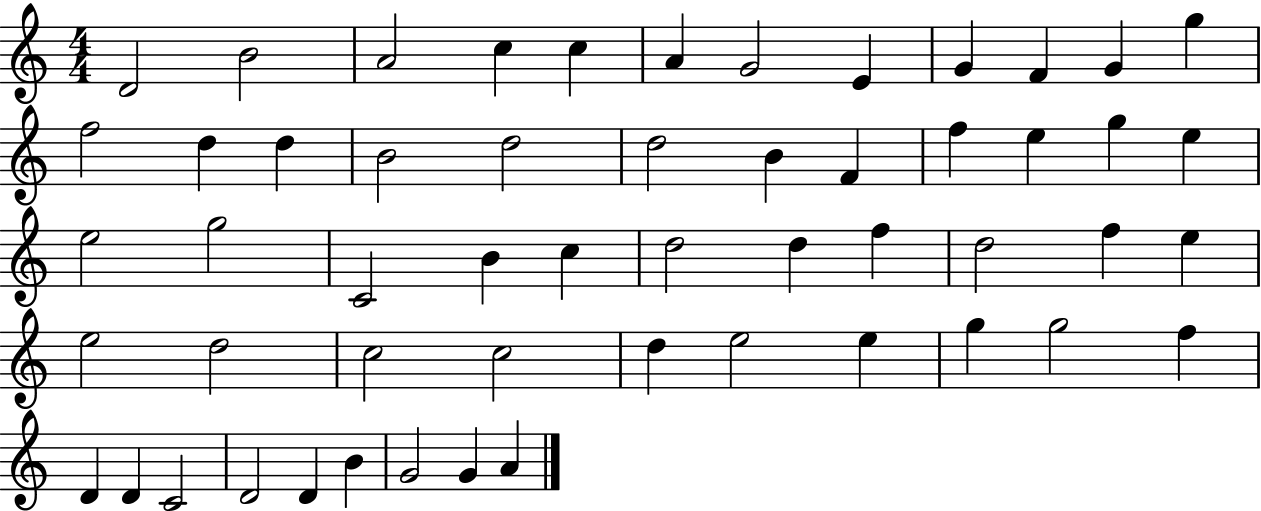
{
  \clef treble
  \numericTimeSignature
  \time 4/4
  \key c \major
  d'2 b'2 | a'2 c''4 c''4 | a'4 g'2 e'4 | g'4 f'4 g'4 g''4 | \break f''2 d''4 d''4 | b'2 d''2 | d''2 b'4 f'4 | f''4 e''4 g''4 e''4 | \break e''2 g''2 | c'2 b'4 c''4 | d''2 d''4 f''4 | d''2 f''4 e''4 | \break e''2 d''2 | c''2 c''2 | d''4 e''2 e''4 | g''4 g''2 f''4 | \break d'4 d'4 c'2 | d'2 d'4 b'4 | g'2 g'4 a'4 | \bar "|."
}